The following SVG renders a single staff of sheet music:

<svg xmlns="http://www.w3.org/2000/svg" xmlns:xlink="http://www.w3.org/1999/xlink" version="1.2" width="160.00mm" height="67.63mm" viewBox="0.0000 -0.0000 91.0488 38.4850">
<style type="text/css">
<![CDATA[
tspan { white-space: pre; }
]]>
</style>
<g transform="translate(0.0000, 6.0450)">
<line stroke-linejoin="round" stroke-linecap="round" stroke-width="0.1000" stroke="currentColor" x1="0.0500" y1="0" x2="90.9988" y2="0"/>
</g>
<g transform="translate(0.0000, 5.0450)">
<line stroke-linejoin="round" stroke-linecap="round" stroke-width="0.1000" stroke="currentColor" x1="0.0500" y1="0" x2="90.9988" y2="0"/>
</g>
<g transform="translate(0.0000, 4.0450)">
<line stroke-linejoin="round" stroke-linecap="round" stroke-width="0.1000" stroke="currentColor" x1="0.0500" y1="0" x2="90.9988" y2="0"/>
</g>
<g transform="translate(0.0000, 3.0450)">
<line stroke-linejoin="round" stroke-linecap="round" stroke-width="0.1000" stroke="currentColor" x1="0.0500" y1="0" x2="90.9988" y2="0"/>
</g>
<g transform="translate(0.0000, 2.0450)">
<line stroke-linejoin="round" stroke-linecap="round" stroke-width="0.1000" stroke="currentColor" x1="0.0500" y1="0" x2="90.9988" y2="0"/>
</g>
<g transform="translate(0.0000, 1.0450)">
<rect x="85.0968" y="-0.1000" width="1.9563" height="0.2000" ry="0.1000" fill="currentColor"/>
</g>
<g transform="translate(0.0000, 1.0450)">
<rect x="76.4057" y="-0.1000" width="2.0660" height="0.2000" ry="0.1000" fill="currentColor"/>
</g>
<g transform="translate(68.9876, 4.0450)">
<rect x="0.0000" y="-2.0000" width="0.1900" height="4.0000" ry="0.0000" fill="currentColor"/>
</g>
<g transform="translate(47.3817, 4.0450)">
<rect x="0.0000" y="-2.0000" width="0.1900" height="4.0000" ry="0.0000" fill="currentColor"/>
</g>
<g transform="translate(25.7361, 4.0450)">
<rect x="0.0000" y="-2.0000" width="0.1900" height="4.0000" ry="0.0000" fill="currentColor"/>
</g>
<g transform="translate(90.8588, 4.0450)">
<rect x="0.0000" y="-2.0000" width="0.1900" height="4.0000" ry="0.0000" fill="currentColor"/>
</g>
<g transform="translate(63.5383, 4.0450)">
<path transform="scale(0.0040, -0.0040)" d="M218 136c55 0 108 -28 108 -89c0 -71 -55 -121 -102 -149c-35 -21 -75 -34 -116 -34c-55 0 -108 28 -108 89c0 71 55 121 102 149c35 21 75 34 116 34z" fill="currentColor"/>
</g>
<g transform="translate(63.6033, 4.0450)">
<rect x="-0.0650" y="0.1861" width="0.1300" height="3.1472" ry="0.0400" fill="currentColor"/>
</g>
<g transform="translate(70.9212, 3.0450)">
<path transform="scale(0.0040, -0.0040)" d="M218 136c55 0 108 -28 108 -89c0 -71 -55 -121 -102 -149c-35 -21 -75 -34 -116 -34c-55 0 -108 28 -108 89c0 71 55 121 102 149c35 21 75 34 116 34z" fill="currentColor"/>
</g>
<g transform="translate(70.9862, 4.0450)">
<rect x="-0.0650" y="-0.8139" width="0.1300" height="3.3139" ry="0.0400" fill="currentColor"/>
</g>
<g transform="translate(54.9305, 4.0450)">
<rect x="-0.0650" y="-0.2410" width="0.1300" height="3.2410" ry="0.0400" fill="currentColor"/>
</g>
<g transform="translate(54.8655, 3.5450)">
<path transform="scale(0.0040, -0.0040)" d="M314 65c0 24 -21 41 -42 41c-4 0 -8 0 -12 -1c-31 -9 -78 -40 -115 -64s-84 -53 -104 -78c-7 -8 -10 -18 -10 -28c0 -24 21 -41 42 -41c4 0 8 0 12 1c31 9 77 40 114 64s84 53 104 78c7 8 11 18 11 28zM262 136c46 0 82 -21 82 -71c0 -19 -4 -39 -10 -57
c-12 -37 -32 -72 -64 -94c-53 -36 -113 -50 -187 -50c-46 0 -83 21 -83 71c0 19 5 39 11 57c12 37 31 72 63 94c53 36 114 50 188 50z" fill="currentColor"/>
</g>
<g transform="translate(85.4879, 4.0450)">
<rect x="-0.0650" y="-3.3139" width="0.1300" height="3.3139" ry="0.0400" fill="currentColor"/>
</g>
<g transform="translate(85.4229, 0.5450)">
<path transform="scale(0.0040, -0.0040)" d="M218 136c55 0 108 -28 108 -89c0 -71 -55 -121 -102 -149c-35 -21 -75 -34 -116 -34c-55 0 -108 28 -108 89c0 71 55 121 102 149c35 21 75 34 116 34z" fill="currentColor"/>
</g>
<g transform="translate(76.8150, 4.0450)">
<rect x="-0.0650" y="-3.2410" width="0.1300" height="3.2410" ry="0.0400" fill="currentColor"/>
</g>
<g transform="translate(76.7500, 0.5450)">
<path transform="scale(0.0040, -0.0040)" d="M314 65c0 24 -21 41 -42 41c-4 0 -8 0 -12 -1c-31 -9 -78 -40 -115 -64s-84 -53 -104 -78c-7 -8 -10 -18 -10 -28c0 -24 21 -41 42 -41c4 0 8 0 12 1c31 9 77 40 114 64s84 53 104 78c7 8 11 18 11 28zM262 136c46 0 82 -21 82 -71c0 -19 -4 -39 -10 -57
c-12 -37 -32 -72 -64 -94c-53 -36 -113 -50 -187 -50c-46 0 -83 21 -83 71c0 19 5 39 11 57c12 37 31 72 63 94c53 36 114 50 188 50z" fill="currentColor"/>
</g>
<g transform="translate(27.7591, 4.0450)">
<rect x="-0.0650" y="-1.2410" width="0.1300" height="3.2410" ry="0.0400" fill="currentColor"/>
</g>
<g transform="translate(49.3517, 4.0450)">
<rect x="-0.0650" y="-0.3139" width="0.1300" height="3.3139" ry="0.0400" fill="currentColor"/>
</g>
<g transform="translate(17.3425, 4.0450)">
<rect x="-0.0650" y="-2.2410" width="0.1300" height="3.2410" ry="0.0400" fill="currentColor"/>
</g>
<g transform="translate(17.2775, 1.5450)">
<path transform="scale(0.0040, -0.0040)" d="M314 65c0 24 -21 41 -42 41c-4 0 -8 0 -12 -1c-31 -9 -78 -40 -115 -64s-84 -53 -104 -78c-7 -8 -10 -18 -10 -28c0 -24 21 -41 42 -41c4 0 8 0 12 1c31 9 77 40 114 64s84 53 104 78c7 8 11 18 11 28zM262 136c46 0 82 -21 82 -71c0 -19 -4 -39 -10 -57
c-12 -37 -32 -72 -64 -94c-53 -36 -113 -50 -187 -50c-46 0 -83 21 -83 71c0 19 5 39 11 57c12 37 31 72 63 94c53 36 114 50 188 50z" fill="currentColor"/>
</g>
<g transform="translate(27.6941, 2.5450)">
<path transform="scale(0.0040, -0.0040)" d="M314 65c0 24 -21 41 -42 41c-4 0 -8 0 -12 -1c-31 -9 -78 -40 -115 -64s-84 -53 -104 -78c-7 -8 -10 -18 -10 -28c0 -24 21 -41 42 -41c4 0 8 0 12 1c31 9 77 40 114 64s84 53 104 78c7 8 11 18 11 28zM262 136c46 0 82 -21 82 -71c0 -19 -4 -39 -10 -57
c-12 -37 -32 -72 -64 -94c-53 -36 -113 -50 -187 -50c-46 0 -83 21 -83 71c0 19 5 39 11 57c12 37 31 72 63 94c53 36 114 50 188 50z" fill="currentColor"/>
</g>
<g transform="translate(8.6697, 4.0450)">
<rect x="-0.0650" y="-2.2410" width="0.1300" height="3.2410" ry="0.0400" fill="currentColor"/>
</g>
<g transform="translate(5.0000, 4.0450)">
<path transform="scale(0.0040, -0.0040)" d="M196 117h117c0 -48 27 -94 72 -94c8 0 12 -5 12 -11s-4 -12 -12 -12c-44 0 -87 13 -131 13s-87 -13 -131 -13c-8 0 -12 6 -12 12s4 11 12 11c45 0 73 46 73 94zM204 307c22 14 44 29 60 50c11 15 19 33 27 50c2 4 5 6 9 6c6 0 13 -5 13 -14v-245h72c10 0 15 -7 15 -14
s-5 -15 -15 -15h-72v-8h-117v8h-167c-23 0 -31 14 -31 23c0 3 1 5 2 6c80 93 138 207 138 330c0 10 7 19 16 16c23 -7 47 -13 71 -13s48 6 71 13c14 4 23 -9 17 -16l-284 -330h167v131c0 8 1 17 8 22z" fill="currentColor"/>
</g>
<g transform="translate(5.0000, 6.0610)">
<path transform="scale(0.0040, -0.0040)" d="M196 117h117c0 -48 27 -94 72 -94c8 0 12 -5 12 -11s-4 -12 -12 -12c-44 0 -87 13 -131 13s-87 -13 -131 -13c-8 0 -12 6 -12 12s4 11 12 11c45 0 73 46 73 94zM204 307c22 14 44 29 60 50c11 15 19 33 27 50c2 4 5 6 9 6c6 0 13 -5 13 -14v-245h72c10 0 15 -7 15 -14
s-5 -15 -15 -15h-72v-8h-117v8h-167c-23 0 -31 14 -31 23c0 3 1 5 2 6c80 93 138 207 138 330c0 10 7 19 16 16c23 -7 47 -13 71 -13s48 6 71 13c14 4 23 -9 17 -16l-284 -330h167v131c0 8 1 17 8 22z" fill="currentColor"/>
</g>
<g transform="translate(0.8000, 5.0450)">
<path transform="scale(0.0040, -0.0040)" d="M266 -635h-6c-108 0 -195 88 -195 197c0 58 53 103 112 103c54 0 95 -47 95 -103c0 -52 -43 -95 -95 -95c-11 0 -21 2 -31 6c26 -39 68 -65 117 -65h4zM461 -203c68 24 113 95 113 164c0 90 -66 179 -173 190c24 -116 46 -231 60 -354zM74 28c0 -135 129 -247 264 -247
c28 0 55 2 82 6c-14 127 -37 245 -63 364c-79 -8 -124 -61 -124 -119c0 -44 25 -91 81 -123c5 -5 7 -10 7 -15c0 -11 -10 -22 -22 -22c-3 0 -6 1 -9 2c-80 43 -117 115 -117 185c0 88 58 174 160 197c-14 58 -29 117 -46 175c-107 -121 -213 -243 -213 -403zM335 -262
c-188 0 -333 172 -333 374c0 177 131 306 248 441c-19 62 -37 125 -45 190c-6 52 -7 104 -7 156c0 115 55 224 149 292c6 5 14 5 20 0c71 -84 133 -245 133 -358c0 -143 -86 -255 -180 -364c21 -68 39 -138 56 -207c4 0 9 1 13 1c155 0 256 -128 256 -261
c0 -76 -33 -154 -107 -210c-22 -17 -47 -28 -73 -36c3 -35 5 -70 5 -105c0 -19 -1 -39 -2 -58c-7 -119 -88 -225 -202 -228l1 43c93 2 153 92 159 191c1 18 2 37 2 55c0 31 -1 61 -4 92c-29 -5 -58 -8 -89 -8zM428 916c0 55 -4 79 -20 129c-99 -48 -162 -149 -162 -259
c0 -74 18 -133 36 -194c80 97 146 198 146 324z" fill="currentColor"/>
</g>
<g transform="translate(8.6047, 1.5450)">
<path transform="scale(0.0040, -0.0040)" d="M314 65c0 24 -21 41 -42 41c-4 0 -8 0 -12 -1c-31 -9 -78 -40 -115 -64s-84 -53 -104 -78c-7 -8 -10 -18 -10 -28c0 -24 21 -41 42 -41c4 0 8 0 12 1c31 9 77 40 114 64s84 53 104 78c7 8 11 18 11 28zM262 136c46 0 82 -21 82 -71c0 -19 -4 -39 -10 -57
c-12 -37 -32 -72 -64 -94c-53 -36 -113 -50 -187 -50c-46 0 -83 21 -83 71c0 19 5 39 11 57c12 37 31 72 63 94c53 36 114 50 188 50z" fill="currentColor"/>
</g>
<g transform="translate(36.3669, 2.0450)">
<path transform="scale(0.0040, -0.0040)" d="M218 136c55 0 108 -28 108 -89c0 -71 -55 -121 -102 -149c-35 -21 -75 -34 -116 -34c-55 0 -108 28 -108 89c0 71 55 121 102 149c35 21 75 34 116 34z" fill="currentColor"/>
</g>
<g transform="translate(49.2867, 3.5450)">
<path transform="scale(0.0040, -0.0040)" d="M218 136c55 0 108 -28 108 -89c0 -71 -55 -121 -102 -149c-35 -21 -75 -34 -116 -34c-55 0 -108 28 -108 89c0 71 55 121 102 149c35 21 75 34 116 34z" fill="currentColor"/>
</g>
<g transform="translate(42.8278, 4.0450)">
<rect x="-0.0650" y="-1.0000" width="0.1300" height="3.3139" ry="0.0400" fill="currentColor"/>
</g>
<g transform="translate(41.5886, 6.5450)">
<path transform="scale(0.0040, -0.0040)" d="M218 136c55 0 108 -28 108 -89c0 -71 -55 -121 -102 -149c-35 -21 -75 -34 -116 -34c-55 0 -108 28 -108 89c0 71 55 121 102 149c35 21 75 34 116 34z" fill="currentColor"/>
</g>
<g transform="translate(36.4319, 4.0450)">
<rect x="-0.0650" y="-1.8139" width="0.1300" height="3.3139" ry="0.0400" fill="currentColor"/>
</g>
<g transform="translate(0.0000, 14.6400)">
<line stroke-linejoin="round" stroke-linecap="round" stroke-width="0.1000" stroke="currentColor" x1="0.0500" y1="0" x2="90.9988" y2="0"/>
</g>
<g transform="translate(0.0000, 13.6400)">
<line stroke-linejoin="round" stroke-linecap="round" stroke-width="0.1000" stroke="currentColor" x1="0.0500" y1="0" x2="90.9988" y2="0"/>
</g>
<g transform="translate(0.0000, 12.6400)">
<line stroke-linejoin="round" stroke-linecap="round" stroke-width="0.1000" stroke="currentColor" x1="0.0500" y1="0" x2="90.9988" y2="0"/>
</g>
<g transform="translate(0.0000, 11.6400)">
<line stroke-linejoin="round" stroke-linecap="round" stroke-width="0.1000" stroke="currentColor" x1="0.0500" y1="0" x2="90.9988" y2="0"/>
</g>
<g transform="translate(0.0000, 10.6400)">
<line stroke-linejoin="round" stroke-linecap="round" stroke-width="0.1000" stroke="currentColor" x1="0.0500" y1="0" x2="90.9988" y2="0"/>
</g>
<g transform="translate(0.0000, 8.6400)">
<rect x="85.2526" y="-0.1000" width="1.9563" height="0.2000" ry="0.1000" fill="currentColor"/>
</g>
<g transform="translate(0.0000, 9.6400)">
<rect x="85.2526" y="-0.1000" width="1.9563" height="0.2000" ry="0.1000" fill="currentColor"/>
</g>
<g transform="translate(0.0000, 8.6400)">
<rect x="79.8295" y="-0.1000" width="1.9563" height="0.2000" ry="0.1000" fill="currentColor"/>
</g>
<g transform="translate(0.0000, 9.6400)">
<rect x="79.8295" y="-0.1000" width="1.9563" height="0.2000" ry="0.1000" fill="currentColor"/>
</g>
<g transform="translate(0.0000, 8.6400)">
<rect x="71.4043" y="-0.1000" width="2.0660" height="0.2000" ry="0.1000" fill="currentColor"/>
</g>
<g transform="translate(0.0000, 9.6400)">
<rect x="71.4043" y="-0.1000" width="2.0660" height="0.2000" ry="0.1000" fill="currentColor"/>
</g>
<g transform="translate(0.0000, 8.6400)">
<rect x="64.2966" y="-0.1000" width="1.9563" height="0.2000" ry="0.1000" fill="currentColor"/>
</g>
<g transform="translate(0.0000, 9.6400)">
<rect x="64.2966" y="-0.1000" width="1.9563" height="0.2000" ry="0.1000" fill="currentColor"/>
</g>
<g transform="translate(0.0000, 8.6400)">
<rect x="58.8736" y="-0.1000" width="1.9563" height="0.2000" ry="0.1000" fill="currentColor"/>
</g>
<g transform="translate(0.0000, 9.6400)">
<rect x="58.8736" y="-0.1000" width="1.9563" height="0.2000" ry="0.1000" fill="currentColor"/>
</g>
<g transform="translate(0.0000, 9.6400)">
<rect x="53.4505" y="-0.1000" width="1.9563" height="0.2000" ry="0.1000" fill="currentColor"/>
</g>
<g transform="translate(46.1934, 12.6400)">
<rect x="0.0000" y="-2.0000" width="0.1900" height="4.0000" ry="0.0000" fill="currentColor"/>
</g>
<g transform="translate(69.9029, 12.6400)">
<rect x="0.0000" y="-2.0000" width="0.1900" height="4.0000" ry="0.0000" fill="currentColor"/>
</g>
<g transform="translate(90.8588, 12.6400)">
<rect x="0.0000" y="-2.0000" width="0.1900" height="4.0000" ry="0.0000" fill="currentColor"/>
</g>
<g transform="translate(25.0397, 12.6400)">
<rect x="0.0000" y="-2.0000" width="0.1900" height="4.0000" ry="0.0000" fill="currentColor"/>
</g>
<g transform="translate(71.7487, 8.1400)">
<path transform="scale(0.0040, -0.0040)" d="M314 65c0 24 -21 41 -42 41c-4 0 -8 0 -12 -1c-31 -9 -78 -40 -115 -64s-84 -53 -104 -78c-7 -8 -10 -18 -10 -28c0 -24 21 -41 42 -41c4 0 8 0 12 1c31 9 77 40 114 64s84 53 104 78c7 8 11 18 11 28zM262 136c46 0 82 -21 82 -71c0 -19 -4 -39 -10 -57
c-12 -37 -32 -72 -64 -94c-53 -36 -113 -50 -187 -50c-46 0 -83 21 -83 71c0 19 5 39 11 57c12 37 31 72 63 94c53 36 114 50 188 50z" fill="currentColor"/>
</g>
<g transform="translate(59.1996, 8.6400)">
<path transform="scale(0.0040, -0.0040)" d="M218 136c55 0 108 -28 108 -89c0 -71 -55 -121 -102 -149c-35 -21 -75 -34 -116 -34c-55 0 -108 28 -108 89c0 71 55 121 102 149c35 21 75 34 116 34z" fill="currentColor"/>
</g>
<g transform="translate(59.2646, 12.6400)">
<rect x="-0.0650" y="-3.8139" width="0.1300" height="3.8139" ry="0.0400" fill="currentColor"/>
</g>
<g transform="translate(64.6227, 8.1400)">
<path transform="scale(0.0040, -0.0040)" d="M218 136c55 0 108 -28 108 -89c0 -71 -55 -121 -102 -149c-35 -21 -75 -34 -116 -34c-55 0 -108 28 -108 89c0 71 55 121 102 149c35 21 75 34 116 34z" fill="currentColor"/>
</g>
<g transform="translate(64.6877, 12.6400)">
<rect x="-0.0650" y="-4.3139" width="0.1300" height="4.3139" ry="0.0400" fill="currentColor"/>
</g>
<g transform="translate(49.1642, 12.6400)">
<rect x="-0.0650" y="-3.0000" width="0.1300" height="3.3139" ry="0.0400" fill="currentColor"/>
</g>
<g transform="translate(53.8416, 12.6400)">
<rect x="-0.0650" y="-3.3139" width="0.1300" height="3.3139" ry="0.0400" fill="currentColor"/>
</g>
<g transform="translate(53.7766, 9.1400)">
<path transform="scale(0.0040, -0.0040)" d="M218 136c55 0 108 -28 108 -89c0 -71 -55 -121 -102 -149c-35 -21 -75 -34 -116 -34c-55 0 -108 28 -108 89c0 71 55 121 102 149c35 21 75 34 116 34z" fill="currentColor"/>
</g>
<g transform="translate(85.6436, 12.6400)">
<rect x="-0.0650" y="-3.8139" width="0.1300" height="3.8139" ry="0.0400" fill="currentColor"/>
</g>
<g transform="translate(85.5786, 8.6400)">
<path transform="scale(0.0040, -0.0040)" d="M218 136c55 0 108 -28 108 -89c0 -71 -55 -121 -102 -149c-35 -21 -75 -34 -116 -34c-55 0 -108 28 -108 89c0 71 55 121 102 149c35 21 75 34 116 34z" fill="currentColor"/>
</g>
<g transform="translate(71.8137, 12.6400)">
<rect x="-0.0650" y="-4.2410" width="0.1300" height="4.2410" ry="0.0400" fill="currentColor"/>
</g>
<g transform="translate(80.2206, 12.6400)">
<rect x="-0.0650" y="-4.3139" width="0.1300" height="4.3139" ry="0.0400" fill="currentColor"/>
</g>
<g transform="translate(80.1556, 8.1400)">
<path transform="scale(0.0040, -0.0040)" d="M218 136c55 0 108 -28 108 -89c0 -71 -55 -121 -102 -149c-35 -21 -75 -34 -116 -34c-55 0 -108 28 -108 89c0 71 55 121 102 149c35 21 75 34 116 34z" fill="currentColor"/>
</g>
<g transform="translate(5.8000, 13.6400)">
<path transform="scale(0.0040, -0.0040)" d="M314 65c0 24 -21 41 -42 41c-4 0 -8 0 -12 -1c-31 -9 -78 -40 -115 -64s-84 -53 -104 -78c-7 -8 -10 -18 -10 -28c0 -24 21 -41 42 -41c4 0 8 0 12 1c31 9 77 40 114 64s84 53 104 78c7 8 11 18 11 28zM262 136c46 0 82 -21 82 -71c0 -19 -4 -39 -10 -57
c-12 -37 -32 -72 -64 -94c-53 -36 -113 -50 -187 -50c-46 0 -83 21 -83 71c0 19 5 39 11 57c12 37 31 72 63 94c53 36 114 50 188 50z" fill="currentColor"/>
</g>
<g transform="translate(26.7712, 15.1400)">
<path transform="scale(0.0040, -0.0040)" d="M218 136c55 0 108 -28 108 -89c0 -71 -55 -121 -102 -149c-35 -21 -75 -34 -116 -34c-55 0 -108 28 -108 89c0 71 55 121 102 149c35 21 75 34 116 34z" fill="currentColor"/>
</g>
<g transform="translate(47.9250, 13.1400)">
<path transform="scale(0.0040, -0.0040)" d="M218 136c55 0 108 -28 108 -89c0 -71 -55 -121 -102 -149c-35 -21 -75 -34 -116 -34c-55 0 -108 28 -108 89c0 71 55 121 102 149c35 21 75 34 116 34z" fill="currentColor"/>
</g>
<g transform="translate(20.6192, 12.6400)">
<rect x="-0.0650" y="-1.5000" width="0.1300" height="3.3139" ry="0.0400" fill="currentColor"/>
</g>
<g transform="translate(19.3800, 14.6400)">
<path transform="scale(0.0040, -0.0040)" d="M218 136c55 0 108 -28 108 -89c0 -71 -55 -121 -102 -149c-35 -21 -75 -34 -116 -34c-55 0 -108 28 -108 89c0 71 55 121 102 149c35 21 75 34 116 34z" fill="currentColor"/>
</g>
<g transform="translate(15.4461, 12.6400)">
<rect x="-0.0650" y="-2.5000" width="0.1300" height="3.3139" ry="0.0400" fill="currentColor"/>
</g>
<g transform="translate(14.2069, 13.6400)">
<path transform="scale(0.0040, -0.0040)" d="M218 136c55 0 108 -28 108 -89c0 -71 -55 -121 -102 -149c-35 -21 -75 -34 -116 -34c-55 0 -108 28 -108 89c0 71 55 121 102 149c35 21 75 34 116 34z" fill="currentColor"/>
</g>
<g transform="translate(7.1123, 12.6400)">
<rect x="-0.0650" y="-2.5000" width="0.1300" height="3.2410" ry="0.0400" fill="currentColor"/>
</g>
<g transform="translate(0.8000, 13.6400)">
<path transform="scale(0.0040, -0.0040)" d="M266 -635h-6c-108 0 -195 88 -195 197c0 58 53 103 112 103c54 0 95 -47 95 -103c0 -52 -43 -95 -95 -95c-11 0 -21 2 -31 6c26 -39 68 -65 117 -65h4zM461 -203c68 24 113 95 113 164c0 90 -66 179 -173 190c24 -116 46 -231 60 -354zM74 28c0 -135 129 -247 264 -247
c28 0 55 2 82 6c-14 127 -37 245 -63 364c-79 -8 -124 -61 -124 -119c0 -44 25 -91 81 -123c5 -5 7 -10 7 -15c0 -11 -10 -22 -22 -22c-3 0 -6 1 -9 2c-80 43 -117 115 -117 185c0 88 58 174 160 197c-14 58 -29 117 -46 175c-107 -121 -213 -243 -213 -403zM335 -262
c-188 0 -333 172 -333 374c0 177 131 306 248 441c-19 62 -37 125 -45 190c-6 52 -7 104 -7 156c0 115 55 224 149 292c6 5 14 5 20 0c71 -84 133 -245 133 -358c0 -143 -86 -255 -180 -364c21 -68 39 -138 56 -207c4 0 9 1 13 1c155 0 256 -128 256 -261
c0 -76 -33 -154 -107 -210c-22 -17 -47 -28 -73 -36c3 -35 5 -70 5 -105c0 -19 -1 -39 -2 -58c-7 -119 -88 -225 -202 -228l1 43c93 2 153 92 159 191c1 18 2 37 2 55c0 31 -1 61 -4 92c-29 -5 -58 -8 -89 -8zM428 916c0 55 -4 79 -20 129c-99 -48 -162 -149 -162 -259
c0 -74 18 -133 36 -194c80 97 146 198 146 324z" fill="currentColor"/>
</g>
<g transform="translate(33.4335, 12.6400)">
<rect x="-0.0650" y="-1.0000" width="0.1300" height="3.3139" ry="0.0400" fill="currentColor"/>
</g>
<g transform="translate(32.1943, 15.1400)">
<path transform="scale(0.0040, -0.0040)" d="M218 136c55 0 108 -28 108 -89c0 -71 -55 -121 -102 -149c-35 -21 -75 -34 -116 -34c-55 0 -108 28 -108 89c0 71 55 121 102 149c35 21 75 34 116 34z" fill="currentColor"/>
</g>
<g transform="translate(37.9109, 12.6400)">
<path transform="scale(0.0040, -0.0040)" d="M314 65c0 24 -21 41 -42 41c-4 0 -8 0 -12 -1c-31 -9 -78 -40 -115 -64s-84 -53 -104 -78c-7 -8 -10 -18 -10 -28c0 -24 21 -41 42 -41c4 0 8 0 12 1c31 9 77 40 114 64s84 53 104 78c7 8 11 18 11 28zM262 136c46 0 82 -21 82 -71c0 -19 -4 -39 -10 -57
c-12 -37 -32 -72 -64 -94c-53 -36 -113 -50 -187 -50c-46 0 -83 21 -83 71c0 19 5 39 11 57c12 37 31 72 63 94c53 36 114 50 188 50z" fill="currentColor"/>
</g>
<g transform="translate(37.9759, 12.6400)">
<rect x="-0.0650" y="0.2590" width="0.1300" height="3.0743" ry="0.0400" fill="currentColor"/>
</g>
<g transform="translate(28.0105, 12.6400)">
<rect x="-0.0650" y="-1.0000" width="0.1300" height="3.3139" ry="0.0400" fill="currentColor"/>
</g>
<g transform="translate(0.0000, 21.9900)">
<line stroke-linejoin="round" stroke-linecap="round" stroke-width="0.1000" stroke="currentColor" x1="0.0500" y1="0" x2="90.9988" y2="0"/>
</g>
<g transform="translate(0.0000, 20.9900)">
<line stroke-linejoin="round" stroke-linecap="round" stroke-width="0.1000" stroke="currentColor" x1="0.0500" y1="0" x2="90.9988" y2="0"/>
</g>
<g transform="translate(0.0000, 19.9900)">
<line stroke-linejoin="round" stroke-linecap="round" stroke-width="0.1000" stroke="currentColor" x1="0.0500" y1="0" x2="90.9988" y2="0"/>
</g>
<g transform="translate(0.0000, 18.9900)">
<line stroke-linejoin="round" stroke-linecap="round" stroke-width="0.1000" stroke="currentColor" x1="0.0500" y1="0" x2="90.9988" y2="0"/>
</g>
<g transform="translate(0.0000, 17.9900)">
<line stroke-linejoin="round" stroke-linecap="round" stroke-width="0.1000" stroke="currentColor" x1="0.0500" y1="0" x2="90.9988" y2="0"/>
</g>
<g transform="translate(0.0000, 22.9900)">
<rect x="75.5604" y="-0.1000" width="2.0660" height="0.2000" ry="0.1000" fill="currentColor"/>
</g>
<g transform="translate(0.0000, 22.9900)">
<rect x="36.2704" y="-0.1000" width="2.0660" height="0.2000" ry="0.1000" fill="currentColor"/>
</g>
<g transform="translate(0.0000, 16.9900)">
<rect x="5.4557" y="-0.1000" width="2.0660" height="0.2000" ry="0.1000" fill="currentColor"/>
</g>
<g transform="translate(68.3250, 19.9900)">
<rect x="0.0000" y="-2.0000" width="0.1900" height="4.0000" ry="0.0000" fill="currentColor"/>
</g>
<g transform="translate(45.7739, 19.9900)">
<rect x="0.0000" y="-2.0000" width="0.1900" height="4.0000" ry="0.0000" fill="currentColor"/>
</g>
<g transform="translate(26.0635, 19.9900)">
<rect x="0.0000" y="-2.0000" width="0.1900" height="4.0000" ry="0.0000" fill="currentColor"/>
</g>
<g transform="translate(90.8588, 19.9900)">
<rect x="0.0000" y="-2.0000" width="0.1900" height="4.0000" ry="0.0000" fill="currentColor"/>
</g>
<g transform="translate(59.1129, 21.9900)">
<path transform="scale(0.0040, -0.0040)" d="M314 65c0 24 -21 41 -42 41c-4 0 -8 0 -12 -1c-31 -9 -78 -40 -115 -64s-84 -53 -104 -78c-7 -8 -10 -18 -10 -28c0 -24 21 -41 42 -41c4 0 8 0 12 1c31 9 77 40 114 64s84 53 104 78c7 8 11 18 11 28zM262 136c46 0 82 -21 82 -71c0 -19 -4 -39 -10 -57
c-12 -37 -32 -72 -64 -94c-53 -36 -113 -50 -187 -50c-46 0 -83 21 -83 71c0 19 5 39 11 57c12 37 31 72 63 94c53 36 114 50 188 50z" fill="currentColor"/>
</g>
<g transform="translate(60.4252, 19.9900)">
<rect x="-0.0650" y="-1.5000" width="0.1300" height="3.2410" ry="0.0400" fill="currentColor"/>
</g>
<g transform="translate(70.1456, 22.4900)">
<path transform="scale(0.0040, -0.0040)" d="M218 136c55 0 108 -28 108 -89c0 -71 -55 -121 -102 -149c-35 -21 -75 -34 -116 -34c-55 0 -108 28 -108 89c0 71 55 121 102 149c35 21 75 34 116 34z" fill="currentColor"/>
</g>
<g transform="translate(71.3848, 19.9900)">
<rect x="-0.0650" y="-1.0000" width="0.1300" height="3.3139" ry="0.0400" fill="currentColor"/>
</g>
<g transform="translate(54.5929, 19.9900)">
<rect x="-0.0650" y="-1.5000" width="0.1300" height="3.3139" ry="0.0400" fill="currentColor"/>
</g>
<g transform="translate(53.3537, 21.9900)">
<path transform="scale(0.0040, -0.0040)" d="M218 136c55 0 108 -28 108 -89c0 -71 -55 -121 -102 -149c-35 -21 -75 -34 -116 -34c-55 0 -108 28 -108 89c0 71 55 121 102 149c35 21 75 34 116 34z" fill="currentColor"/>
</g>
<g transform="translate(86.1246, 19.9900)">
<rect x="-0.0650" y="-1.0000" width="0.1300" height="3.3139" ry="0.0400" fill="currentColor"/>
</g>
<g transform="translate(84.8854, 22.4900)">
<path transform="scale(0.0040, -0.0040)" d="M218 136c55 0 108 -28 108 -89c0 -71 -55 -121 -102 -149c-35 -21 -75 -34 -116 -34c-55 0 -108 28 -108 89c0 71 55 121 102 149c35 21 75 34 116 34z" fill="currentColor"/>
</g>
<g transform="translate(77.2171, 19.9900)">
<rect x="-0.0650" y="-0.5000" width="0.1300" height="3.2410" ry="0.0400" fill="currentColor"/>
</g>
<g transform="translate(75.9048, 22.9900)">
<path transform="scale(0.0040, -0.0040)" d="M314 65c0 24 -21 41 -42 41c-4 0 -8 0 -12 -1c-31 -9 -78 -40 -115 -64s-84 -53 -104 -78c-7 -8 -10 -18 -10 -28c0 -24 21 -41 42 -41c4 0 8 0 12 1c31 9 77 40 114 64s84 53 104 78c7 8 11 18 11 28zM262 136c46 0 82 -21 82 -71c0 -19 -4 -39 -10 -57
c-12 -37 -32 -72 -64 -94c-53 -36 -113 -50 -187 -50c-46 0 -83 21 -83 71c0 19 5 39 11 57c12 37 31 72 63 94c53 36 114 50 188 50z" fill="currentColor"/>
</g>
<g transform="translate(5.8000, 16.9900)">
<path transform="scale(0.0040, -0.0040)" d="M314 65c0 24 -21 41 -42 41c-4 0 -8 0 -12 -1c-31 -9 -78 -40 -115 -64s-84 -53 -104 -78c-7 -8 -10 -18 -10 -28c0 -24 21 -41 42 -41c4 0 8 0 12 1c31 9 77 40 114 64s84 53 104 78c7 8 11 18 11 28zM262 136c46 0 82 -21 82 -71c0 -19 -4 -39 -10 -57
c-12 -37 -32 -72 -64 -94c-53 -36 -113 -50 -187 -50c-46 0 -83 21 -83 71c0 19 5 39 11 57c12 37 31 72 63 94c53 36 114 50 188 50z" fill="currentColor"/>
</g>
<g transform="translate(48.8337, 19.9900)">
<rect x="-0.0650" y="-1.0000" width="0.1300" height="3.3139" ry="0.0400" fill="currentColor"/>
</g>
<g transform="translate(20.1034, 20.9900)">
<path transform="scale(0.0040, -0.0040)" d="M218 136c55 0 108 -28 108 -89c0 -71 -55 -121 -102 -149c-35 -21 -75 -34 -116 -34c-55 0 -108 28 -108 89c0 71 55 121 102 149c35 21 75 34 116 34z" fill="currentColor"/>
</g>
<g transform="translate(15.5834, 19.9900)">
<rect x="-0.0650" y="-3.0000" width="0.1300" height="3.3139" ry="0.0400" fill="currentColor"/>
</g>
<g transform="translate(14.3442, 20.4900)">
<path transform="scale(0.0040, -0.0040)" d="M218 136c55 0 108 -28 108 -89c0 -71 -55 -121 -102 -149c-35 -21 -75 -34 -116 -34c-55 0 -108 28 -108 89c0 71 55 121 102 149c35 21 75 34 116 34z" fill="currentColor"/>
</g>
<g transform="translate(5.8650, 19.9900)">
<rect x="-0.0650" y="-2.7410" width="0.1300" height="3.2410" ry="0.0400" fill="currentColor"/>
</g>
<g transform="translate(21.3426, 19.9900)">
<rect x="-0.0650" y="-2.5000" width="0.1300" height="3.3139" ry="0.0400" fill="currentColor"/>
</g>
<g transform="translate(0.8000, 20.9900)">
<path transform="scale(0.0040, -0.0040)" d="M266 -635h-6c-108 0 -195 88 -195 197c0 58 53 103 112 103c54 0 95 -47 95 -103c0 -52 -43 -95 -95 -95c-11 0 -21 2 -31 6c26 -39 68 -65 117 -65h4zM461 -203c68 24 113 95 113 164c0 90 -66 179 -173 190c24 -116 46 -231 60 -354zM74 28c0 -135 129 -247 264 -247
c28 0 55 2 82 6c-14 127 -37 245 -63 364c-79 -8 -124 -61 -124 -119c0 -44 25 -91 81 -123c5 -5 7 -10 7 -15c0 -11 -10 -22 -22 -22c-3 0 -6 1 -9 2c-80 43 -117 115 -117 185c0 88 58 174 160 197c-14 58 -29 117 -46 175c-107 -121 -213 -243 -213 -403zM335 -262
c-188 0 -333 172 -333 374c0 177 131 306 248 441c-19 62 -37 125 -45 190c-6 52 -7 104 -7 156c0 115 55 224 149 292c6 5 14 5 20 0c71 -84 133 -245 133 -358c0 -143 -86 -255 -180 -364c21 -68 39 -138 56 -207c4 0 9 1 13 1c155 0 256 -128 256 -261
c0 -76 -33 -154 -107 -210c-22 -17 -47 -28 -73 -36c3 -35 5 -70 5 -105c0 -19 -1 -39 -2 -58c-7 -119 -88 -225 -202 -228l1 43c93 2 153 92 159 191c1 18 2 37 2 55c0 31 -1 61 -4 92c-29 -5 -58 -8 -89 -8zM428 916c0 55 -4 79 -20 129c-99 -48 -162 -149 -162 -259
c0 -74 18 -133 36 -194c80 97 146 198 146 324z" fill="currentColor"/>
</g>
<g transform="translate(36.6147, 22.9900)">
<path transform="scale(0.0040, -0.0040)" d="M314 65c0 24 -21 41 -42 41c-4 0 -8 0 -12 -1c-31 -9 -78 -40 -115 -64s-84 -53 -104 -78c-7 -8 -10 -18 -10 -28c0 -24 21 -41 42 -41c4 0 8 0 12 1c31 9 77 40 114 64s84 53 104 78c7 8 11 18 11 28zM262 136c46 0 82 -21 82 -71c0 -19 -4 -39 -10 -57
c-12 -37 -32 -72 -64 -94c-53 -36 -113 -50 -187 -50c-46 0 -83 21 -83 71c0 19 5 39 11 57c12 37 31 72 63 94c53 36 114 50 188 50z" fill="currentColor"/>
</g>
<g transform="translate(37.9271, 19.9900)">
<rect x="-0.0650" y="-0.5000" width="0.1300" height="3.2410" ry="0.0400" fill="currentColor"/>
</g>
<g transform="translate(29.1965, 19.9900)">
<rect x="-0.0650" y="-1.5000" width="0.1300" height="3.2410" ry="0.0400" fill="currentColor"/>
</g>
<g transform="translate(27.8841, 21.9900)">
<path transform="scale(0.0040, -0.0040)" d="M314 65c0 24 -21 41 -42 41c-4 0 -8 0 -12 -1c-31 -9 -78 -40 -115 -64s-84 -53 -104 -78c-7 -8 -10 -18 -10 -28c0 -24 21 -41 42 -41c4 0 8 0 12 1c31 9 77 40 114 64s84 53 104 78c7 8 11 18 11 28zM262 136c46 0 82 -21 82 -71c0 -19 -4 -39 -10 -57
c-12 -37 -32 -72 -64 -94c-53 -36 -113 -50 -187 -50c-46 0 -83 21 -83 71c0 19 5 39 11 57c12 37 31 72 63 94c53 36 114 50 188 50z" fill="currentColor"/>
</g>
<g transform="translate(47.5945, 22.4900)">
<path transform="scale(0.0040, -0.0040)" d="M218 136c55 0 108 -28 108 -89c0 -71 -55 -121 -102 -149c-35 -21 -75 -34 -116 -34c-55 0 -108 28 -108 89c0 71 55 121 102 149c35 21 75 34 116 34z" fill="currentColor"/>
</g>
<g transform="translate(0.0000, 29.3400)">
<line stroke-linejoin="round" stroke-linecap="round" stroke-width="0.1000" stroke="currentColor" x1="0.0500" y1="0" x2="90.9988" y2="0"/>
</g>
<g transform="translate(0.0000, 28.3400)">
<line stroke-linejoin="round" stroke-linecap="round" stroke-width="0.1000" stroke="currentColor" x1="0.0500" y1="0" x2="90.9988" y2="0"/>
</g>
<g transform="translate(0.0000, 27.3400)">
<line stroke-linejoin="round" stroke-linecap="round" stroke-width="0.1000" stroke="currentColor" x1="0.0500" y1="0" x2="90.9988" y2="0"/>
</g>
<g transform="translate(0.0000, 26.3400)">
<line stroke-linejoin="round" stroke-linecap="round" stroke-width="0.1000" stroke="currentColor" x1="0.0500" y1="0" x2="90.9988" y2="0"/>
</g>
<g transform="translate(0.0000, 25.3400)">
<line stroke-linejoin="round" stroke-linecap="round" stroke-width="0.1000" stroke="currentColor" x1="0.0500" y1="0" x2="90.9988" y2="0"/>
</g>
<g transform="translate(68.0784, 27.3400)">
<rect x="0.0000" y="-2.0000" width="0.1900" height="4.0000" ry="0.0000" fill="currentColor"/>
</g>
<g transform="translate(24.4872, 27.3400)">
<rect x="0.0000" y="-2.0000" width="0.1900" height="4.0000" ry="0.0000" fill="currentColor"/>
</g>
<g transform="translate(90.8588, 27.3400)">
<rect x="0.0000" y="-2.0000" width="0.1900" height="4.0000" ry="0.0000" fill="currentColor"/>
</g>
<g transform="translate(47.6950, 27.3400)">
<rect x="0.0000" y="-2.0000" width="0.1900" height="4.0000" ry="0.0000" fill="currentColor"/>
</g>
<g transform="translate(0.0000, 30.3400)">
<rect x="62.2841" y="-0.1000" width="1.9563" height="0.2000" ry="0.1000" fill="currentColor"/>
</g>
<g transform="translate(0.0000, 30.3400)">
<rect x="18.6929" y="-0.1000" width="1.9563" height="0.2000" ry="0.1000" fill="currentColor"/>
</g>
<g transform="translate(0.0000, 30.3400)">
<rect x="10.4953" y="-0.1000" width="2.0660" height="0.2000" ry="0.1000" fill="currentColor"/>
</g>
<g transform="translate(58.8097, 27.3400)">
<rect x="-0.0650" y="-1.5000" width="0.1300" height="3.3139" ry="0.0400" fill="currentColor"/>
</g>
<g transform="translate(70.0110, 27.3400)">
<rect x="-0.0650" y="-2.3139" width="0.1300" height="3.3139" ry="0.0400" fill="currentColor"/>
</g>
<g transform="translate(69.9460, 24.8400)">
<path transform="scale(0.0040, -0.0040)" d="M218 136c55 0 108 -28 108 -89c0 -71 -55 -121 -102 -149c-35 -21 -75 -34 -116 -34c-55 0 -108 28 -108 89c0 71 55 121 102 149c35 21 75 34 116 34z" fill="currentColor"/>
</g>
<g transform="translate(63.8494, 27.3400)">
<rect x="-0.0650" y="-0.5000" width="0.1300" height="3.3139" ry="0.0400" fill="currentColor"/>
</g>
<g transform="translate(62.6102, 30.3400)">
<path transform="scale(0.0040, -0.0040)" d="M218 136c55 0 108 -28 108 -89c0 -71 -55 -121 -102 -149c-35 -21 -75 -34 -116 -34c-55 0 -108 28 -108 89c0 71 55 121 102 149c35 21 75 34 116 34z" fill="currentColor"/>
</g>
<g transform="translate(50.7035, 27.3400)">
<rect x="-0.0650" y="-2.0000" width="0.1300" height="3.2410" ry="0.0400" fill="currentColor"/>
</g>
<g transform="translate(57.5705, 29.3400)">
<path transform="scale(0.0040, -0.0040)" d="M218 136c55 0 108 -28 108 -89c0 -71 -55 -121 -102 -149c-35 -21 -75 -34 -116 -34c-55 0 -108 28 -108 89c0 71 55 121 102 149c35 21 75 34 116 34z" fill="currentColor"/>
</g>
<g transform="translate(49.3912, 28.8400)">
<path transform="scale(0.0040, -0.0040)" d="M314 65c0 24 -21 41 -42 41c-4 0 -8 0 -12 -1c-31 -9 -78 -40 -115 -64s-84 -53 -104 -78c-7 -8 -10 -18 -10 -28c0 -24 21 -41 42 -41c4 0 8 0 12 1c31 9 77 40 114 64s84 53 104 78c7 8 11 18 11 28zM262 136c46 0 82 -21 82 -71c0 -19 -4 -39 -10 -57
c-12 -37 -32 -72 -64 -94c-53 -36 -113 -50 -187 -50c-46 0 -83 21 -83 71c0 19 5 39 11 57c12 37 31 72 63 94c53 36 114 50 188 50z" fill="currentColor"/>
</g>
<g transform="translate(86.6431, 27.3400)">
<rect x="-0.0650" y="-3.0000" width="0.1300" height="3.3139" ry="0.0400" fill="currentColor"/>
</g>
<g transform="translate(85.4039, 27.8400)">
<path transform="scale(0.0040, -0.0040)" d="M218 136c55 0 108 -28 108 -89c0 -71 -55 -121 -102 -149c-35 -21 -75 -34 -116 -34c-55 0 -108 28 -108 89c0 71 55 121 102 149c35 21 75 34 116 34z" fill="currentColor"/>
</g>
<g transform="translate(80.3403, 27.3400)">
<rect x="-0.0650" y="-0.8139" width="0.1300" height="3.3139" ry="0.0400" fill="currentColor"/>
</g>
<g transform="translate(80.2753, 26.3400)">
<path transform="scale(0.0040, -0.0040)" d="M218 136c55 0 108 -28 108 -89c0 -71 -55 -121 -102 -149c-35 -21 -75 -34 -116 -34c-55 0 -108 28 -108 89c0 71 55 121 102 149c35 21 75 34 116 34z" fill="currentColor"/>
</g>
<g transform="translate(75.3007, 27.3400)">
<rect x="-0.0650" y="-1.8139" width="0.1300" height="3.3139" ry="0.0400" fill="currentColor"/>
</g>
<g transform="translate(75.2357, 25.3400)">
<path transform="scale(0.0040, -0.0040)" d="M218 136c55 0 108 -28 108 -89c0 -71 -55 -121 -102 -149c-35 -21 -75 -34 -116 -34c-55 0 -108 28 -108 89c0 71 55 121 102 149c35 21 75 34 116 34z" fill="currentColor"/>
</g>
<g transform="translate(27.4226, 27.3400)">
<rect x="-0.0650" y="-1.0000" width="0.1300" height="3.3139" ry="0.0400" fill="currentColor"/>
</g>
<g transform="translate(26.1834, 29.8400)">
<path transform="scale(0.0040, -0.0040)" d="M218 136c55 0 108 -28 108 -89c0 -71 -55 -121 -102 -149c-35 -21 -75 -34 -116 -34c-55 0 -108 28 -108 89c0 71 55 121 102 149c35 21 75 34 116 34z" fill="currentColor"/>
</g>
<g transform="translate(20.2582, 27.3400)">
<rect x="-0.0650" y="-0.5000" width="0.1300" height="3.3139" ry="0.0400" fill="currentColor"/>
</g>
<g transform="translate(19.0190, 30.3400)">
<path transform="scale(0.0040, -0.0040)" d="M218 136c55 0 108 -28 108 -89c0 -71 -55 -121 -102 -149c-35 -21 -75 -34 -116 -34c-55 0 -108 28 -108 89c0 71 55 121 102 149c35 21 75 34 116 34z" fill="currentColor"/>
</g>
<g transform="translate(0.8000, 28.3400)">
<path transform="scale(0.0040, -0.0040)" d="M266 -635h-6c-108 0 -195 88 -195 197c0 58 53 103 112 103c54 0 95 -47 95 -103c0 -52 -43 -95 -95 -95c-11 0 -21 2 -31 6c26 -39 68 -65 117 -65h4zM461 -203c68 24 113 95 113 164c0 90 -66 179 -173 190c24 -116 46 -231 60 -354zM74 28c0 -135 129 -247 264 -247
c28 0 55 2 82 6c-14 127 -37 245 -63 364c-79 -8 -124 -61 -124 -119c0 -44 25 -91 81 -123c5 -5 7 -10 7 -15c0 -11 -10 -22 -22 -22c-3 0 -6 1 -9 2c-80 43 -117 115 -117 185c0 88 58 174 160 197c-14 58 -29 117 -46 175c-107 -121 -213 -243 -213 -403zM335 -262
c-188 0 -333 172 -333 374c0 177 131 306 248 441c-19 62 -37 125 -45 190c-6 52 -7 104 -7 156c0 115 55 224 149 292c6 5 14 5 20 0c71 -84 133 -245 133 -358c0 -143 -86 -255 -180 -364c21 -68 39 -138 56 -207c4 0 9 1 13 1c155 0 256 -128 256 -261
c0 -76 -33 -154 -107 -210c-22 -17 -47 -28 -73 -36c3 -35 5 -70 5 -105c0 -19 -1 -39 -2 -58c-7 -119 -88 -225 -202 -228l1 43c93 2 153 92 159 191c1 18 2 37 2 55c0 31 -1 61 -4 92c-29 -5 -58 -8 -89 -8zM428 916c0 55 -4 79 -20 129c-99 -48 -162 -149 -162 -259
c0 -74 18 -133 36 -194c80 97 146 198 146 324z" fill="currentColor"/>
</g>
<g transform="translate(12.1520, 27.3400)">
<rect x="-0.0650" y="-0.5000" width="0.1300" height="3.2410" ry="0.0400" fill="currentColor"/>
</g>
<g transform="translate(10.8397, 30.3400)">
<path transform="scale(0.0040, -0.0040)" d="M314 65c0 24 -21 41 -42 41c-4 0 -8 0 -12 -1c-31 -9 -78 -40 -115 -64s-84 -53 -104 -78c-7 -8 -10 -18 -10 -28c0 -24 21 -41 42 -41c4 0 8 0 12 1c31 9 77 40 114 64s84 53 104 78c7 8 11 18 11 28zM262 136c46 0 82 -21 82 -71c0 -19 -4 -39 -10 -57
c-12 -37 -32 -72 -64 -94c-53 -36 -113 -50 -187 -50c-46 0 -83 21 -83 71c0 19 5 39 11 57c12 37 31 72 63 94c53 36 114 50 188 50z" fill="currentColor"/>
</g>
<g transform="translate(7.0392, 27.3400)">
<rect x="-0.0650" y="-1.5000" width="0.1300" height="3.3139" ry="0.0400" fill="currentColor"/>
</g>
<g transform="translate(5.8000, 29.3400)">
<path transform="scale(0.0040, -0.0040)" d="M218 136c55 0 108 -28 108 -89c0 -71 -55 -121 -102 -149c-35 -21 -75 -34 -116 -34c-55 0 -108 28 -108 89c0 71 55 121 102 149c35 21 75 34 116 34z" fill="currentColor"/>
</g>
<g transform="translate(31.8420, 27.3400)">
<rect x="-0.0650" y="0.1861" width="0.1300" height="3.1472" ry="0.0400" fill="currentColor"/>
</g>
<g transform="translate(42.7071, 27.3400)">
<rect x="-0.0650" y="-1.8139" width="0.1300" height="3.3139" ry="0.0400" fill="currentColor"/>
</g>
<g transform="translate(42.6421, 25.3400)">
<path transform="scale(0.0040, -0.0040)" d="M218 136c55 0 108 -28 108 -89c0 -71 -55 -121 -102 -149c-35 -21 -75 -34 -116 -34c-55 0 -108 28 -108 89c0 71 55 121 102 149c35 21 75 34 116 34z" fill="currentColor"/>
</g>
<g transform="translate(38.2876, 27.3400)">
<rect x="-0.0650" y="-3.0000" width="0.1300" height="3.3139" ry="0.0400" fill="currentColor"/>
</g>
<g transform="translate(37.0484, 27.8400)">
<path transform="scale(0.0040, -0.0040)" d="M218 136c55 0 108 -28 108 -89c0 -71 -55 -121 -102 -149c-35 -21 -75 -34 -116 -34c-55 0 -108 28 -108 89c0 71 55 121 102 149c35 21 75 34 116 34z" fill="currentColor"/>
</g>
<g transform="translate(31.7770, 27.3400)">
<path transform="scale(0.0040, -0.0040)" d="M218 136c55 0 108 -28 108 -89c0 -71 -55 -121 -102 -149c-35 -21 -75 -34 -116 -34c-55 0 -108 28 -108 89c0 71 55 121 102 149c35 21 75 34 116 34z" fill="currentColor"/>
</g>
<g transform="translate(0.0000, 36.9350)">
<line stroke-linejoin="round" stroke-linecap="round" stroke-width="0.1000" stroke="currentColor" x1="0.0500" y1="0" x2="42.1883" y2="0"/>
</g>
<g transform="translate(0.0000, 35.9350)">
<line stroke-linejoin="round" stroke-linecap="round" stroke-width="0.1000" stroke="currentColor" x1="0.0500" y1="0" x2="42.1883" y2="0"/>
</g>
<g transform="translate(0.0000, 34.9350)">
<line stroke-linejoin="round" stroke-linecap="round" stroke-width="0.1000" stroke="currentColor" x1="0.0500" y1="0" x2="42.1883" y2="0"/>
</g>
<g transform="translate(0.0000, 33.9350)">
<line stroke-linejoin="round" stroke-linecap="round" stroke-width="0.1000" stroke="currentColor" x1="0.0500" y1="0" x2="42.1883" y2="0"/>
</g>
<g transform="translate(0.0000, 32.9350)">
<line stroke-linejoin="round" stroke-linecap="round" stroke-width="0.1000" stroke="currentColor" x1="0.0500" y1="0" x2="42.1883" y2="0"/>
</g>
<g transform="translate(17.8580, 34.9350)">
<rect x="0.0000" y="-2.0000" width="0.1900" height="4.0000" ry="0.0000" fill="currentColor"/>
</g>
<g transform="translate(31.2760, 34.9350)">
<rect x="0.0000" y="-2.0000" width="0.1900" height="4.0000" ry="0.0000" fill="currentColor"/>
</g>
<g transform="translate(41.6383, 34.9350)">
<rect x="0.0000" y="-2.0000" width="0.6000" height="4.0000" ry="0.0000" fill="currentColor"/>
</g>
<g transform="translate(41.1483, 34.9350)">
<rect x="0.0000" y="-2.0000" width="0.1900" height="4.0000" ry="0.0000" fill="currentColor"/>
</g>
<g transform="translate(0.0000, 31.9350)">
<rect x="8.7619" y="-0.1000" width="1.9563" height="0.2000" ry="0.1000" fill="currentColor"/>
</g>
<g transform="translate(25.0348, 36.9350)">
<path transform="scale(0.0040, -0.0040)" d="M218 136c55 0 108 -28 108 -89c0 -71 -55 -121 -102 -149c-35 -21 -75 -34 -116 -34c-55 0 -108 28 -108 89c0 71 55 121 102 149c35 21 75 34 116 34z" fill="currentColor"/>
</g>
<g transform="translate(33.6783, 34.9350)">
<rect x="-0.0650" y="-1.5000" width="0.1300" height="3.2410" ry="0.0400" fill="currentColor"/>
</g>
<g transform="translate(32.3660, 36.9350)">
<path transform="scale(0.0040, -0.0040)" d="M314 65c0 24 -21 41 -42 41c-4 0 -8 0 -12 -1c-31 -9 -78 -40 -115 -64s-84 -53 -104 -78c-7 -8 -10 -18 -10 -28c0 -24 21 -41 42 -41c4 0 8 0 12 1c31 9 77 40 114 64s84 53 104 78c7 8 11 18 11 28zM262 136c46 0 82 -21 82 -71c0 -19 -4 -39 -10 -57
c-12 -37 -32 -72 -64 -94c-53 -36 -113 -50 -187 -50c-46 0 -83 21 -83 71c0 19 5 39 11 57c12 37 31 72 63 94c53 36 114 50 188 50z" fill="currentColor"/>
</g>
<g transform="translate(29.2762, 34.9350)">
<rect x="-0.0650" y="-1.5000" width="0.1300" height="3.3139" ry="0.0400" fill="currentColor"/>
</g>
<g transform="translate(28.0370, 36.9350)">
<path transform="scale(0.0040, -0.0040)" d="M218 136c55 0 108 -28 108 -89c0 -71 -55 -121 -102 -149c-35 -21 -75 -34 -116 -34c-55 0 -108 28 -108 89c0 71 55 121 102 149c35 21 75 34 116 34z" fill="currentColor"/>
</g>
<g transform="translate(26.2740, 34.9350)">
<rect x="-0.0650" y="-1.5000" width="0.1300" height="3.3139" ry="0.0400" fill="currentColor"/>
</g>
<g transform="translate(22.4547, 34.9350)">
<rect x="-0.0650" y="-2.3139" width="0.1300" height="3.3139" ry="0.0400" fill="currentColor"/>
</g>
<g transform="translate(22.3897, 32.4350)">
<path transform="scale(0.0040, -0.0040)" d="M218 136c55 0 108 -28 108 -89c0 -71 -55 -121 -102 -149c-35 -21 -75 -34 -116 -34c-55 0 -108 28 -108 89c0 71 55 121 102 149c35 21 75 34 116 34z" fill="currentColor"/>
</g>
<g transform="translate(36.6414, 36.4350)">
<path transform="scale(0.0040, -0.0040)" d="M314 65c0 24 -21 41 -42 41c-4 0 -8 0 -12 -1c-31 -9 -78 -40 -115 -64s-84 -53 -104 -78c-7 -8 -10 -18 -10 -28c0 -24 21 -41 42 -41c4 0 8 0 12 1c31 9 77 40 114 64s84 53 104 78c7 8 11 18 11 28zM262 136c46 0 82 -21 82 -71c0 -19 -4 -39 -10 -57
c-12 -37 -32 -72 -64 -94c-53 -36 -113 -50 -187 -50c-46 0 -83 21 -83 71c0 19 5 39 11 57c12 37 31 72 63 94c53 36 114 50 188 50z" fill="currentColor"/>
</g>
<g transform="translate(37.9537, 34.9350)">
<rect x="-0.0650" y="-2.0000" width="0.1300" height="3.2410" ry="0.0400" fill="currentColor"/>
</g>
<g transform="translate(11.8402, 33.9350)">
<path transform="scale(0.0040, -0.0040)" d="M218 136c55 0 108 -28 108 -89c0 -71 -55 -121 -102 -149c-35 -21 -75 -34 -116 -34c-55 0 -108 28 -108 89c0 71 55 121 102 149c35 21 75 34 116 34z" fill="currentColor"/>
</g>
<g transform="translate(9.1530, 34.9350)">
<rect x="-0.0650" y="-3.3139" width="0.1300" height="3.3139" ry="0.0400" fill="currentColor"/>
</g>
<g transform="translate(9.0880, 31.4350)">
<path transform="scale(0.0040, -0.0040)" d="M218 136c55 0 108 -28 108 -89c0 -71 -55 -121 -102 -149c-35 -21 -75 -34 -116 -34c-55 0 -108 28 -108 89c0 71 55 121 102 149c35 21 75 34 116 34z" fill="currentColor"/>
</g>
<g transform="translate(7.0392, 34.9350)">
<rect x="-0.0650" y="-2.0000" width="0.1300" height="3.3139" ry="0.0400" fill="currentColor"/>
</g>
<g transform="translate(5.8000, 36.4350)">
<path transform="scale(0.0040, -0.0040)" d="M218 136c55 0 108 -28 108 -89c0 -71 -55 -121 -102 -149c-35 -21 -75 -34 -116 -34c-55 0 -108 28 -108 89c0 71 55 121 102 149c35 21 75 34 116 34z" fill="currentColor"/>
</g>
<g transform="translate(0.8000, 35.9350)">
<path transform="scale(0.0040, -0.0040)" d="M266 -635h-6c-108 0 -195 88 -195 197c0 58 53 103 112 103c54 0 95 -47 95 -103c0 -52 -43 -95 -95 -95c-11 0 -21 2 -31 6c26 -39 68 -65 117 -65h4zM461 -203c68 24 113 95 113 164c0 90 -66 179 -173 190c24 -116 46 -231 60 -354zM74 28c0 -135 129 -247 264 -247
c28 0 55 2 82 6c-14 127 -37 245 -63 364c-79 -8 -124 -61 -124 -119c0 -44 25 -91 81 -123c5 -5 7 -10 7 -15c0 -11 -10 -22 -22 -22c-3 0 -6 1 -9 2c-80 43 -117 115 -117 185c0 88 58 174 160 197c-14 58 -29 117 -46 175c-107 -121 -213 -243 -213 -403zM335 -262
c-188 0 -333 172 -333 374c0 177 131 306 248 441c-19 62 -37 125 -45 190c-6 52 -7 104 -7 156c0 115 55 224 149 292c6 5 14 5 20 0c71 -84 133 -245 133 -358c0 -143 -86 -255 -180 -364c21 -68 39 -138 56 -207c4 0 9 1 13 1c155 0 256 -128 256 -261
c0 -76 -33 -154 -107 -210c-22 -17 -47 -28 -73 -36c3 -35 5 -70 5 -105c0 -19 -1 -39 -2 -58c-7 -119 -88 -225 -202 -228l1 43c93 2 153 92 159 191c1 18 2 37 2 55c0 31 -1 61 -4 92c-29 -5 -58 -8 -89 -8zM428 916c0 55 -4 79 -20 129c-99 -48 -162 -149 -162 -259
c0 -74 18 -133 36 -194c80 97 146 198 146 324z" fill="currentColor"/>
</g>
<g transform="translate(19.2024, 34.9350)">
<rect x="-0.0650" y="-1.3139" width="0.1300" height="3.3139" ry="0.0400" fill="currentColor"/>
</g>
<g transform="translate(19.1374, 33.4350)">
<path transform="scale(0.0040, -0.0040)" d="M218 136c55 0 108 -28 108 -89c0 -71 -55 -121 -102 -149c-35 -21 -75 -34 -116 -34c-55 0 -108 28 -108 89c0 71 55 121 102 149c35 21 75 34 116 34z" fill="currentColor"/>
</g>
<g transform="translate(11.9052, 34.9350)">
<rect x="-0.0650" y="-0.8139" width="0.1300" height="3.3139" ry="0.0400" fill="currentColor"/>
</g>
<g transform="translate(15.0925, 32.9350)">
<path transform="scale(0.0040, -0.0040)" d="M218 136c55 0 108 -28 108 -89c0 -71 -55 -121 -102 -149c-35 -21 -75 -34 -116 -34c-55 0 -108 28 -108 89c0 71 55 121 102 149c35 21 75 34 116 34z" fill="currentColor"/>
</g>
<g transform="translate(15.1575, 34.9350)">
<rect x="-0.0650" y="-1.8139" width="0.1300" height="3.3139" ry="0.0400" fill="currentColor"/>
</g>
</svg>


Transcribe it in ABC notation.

X:1
T:
M:4/4
L:1/8
K:C
g4 g4 | e4 f2 D2 | c2 c4 B2 | d2 b4 b2 |
G4 G2 E2 | D2 D2 B4 | A2 b2 c'2 d'2 | d'4 d'2 c'2 |
a4 A2 G2 | E4 C4 | D2 E2 E4 | D2 C4 D2 |
E2 C4 C2 | D2 B2 A2 f2 | F4 E2 C2 | g2 f2 d2 A2 |
F2 b2 d2 f2 | e2 g2 E2 E2 | E4 F4 |]